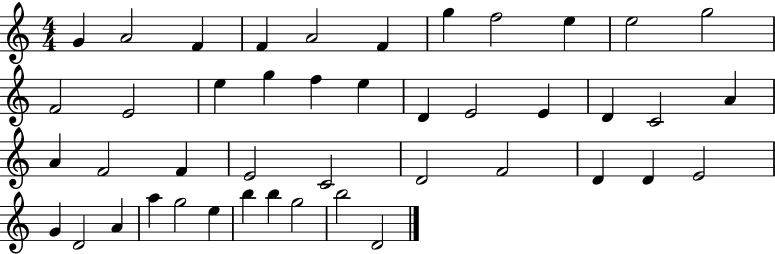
X:1
T:
M:4/4
L:1/8
K:C
G2 A4 F2 | F2 A4 F2 | g2 f4 e2 | e4 g4 |
F4 E4 | e2 g2 f2 e2 | D2 E4 E2 | D2 C4 A2 |
A2 F4 F2 | E4 C4 | D4 F4 | D2 D2 E4 |
G2 D4 A2 | a2 g4 e2 | b2 b2 g4 | b4 D4 |]